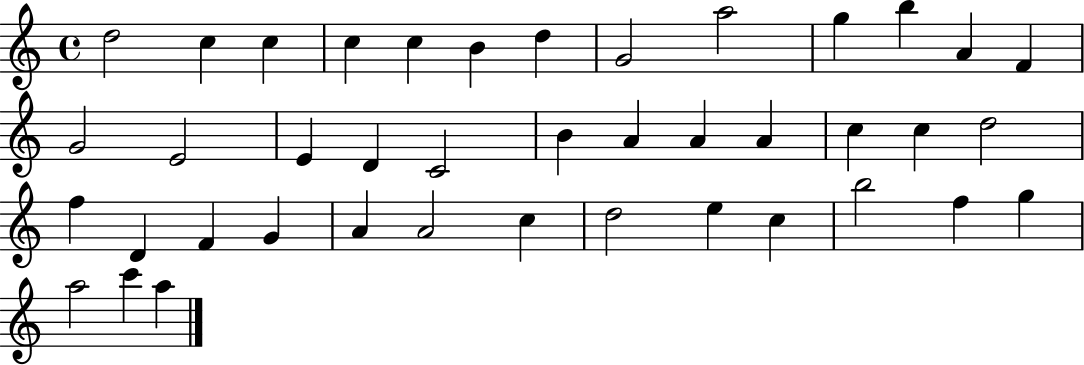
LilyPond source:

{
  \clef treble
  \time 4/4
  \defaultTimeSignature
  \key c \major
  d''2 c''4 c''4 | c''4 c''4 b'4 d''4 | g'2 a''2 | g''4 b''4 a'4 f'4 | \break g'2 e'2 | e'4 d'4 c'2 | b'4 a'4 a'4 a'4 | c''4 c''4 d''2 | \break f''4 d'4 f'4 g'4 | a'4 a'2 c''4 | d''2 e''4 c''4 | b''2 f''4 g''4 | \break a''2 c'''4 a''4 | \bar "|."
}